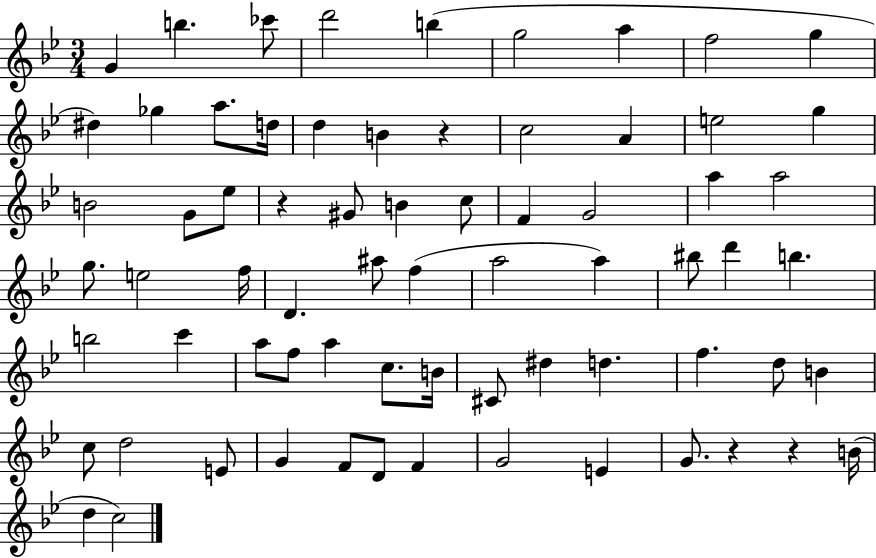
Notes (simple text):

G4/q B5/q. Cb6/e D6/h B5/q G5/h A5/q F5/h G5/q D#5/q Gb5/q A5/e. D5/s D5/q B4/q R/q C5/h A4/q E5/h G5/q B4/h G4/e Eb5/e R/q G#4/e B4/q C5/e F4/q G4/h A5/q A5/h G5/e. E5/h F5/s D4/q. A#5/e F5/q A5/h A5/q B#5/e D6/q B5/q. B5/h C6/q A5/e F5/e A5/q C5/e. B4/s C#4/e D#5/q D5/q. F5/q. D5/e B4/q C5/e D5/h E4/e G4/q F4/e D4/e F4/q G4/h E4/q G4/e. R/q R/q B4/s D5/q C5/h